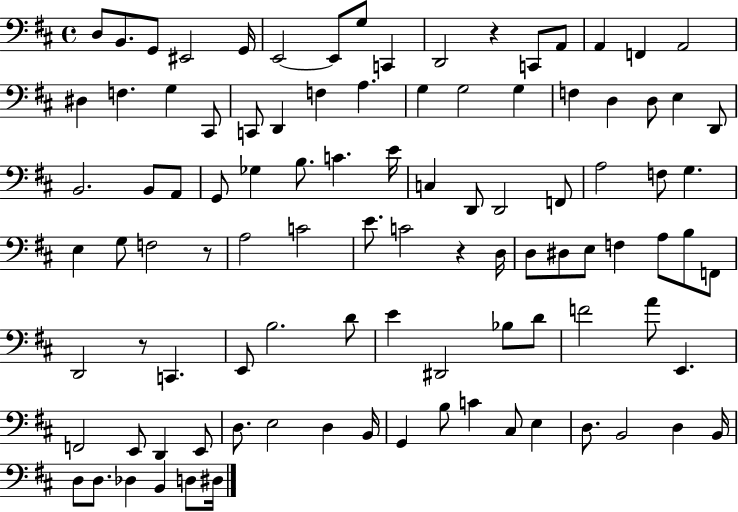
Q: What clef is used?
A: bass